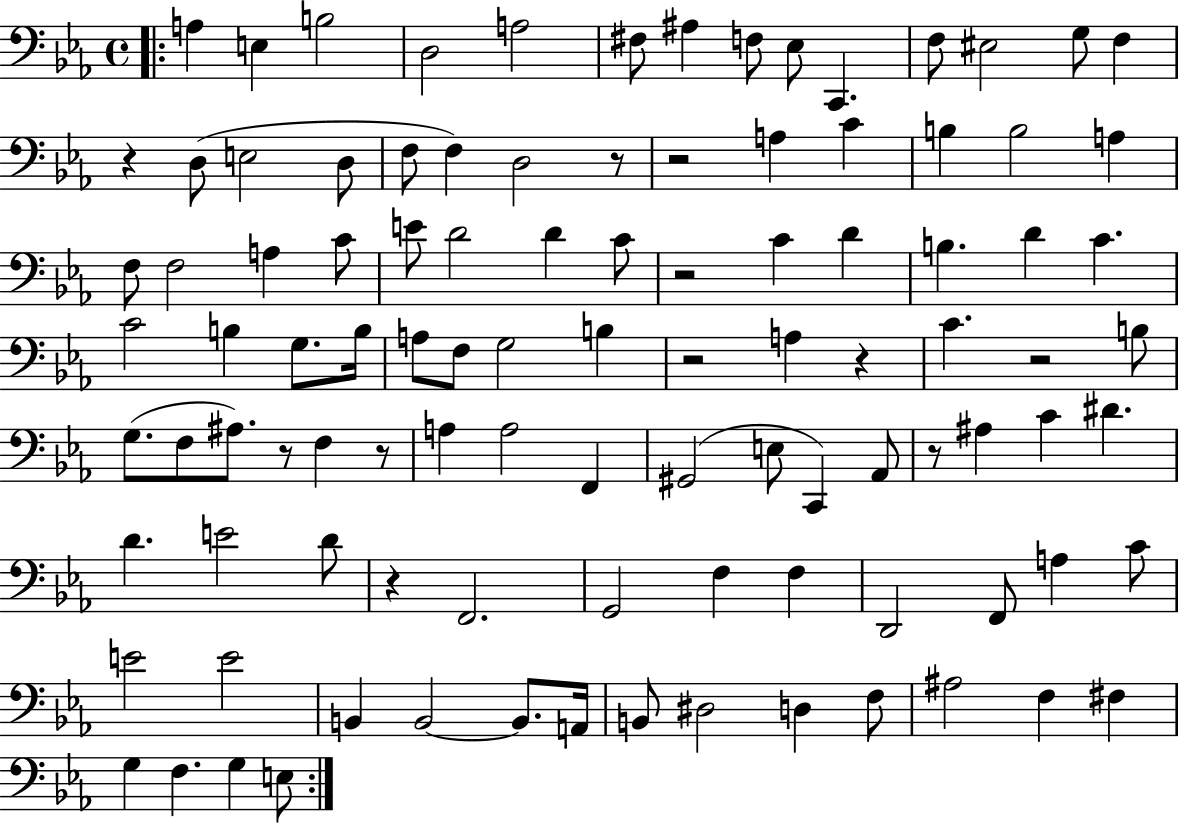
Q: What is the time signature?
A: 4/4